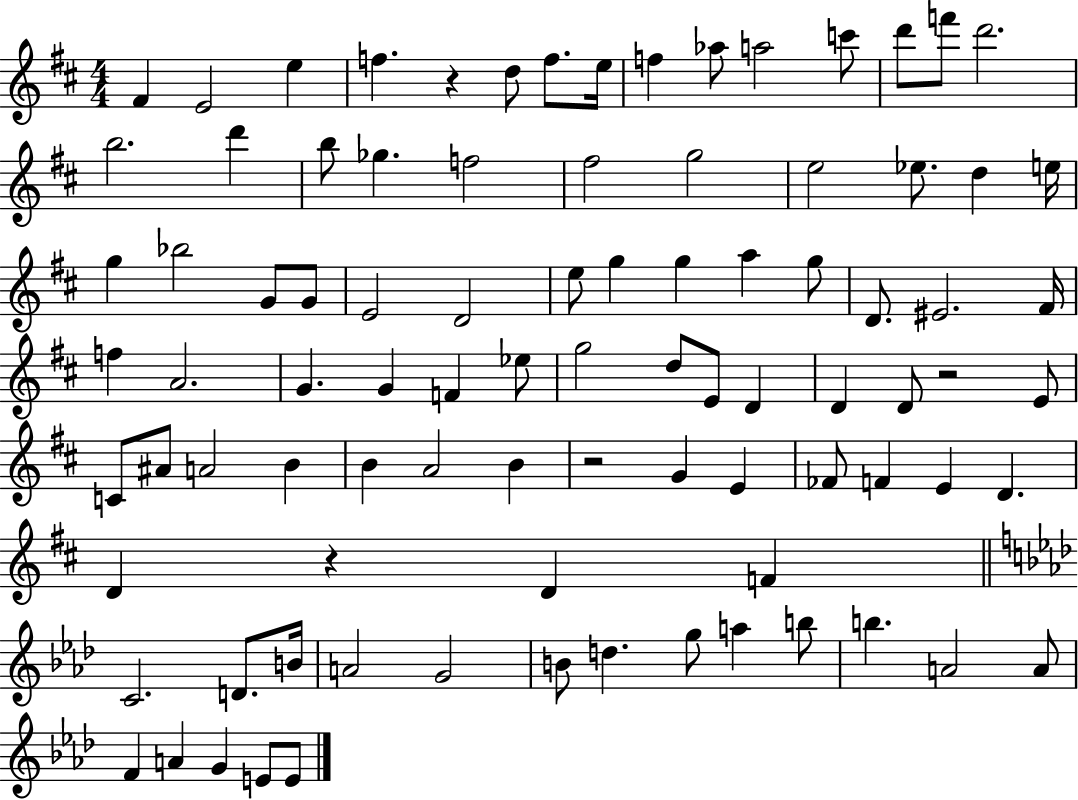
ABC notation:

X:1
T:
M:4/4
L:1/8
K:D
F2 E4 e2 | =f3 z2 d =f3/2 e/2 | =f2 _a =a4 =c' | d' =f' d'6 |
b6 d'2 | b _g3 =f4 | f4 g4 | e4 _e3/2 d2 =e/2 |
g2 _b4 G G | E4 D4 | e g2 g2 a2 g | D3/2 ^E6 F/2 |
=f2 A6 | G3 G2 =F2 _e | g4 d E D2 | D2 D z4 E |
=C ^A =A4 B2 | B2 A4 B2 | z4 G2 E2 | _F =F2 E2 D3 |
D2 z2 D2 =F2 ||
K:Ab
C6 =D3/2 =B/2 | =A4 G4 | =B =d3 g =a2 =b | =b3 =A4 =A |
F2 =A2 G2 =E =E |]